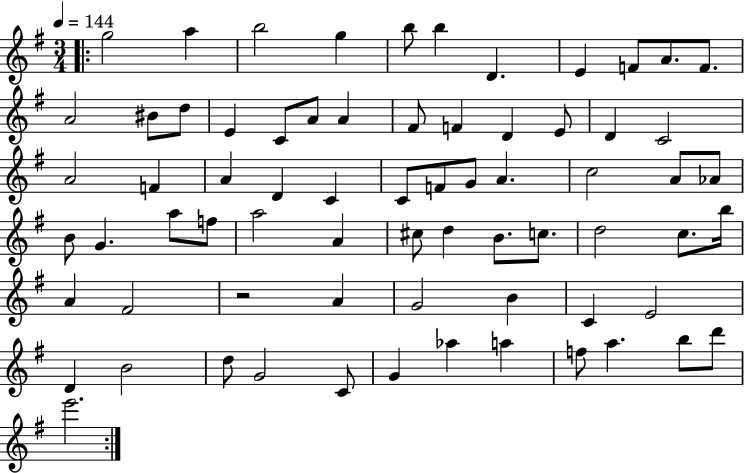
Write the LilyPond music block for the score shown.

{
  \clef treble
  \numericTimeSignature
  \time 3/4
  \key g \major
  \tempo 4 = 144
  \repeat volta 2 { \bar ".|:" g''2 a''4 | b''2 g''4 | b''8 b''4 d'4. | e'4 f'8 a'8. f'8. | \break a'2 bis'8 d''8 | e'4 c'8 a'8 a'4 | fis'8 f'4 d'4 e'8 | d'4 c'2 | \break a'2 f'4 | a'4 d'4 c'4 | c'8 f'8 g'8 a'4. | c''2 a'8 aes'8 | \break b'8 g'4. a''8 f''8 | a''2 a'4 | cis''8 d''4 b'8. c''8. | d''2 c''8. b''16 | \break a'4 fis'2 | r2 a'4 | g'2 b'4 | c'4 e'2 | \break d'4 b'2 | d''8 g'2 c'8 | g'4 aes''4 a''4 | f''8 a''4. b''8 d'''8 | \break e'''2. | }
}